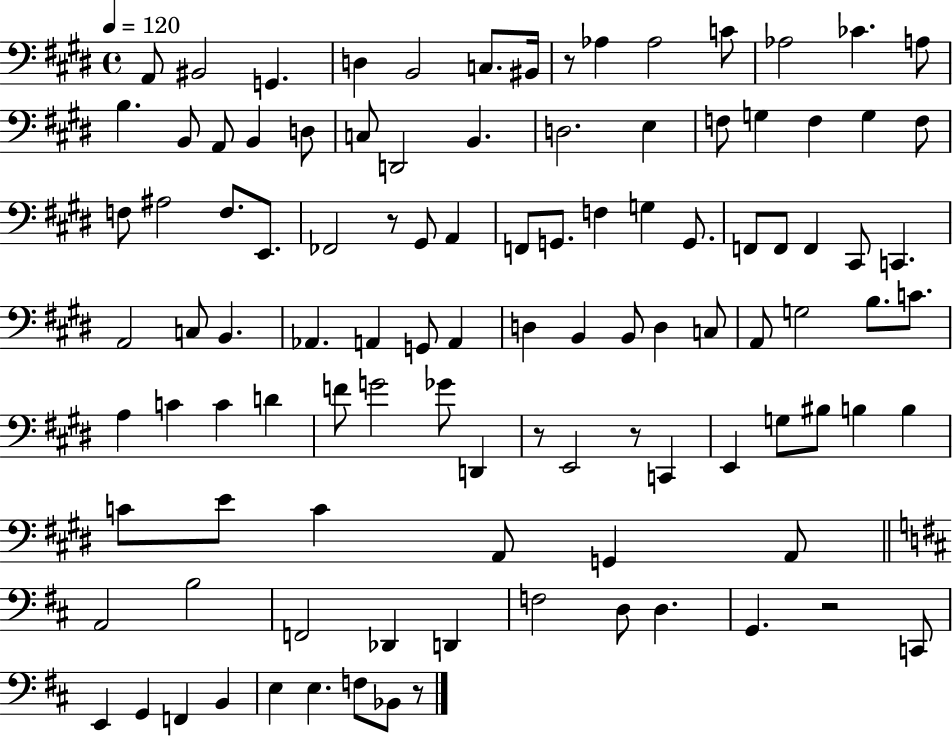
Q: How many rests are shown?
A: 6